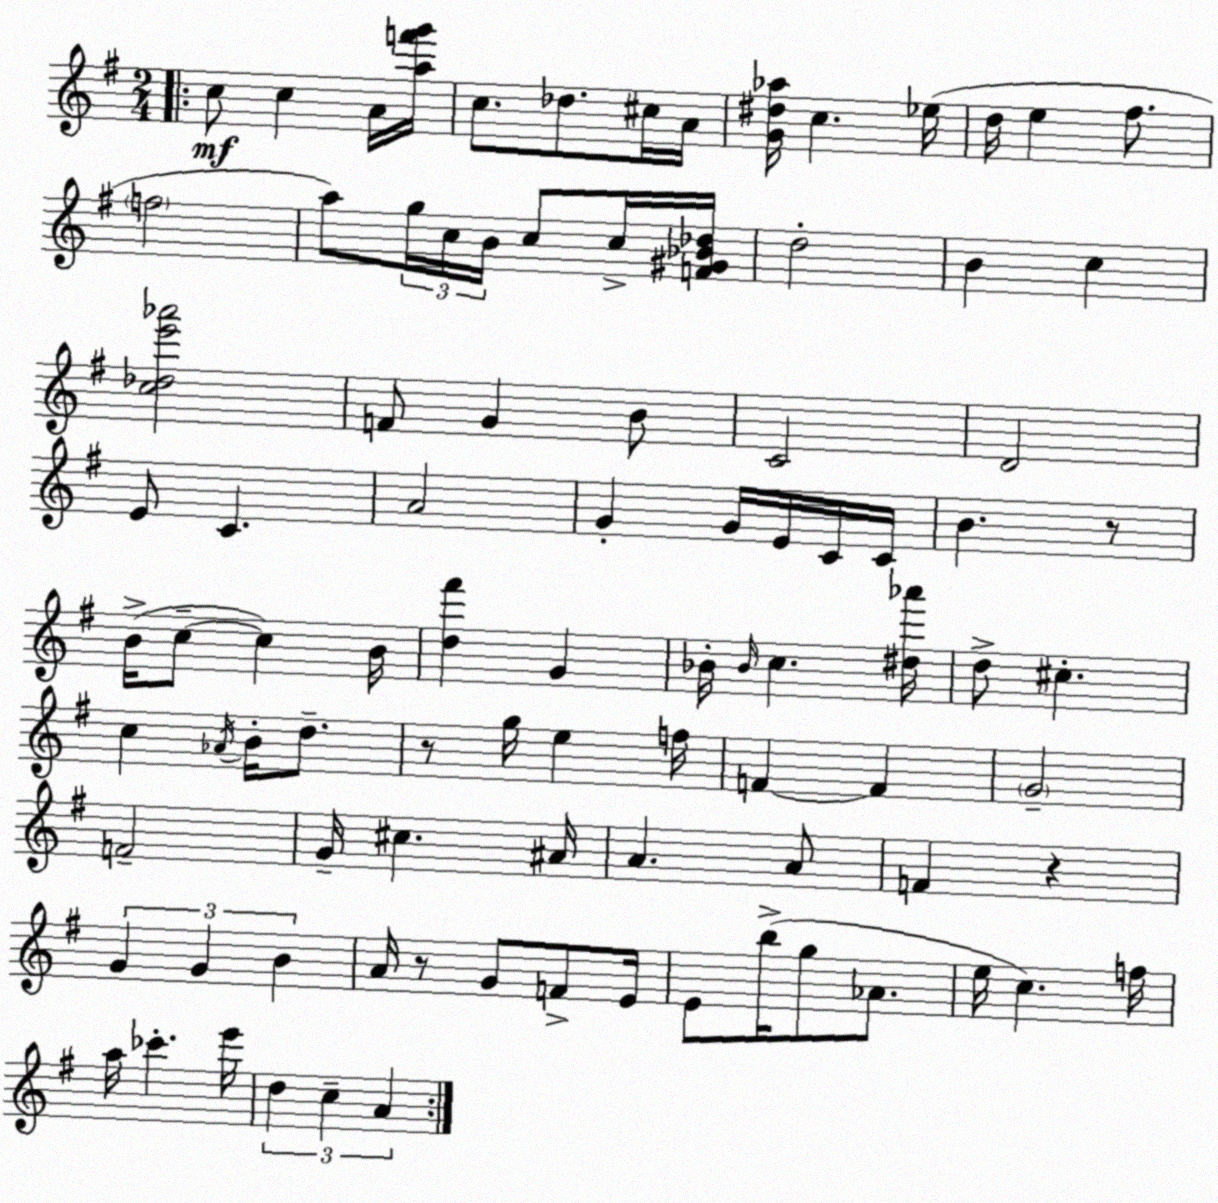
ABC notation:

X:1
T:
M:2/4
L:1/8
K:Em
|: !mf!c c2 A/2 [a=f'g']/2 | c3/2 _d3/2 ^c/2 A/2 | [G^d_a]/2 c3 (_e/2 | d/2 e2 f3/2 |
=f4 | a) (3g/2 c/2 B/2 c !accent!c/2 [=F^G_B_d]/2 | .d4 | B2 c2 |
[c_de'_a']4 | =F G2 B | C4 | D4 |
E C3 | A4 | .G2 G/2 E/2 C/2 C/2 | B3 z |
(!accent!B/2 !tenuto!c- c2) B/2 | [df']2 G2 | ._B/2 {_B/2} c3 [^d_a']/2 | !accent!d .^c3 |
c2 {/_A/2} .B/2 !tenuto!d3/2 | z g/2 e2 =f/2 | =F2- =F2 | !tenuto!G4 |
!tenuto!=F4 | !tenuto!G/2 ^c3 ^A/2 | A3 A | =F2 z2 |
(3G2 G2 B2 | A/2 z G !accent!=F E/2 | E (!accent!b/2 g _A3/2 | e/2 c3) =f/2 |
a/2 ._c'3 e'/2 | (3d2 !tenuto!c2 A2 :|